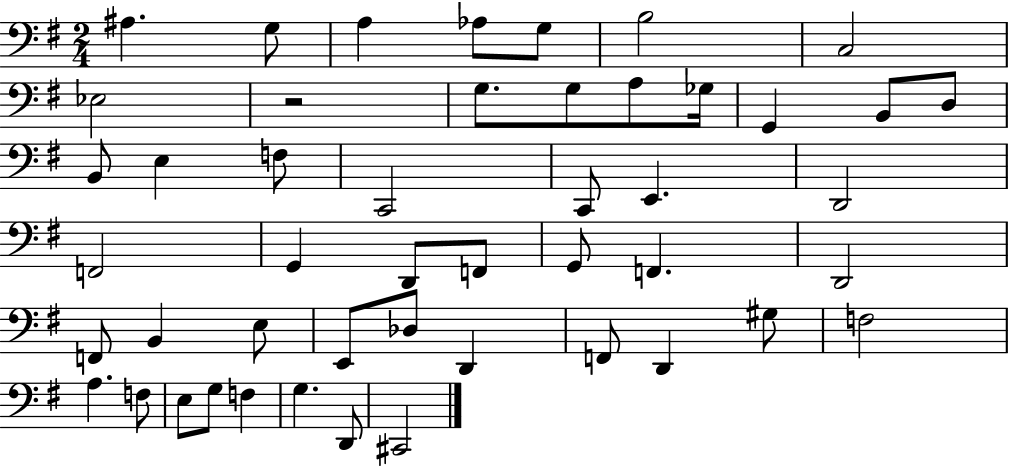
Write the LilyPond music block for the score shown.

{
  \clef bass
  \numericTimeSignature
  \time 2/4
  \key g \major
  ais4. g8 | a4 aes8 g8 | b2 | c2 | \break ees2 | r2 | g8. g8 a8 ges16 | g,4 b,8 d8 | \break b,8 e4 f8 | c,2 | c,8 e,4. | d,2 | \break f,2 | g,4 d,8 f,8 | g,8 f,4. | d,2 | \break f,8 b,4 e8 | e,8 des8 d,4 | f,8 d,4 gis8 | f2 | \break a4. f8 | e8 g8 f4 | g4. d,8 | cis,2 | \break \bar "|."
}